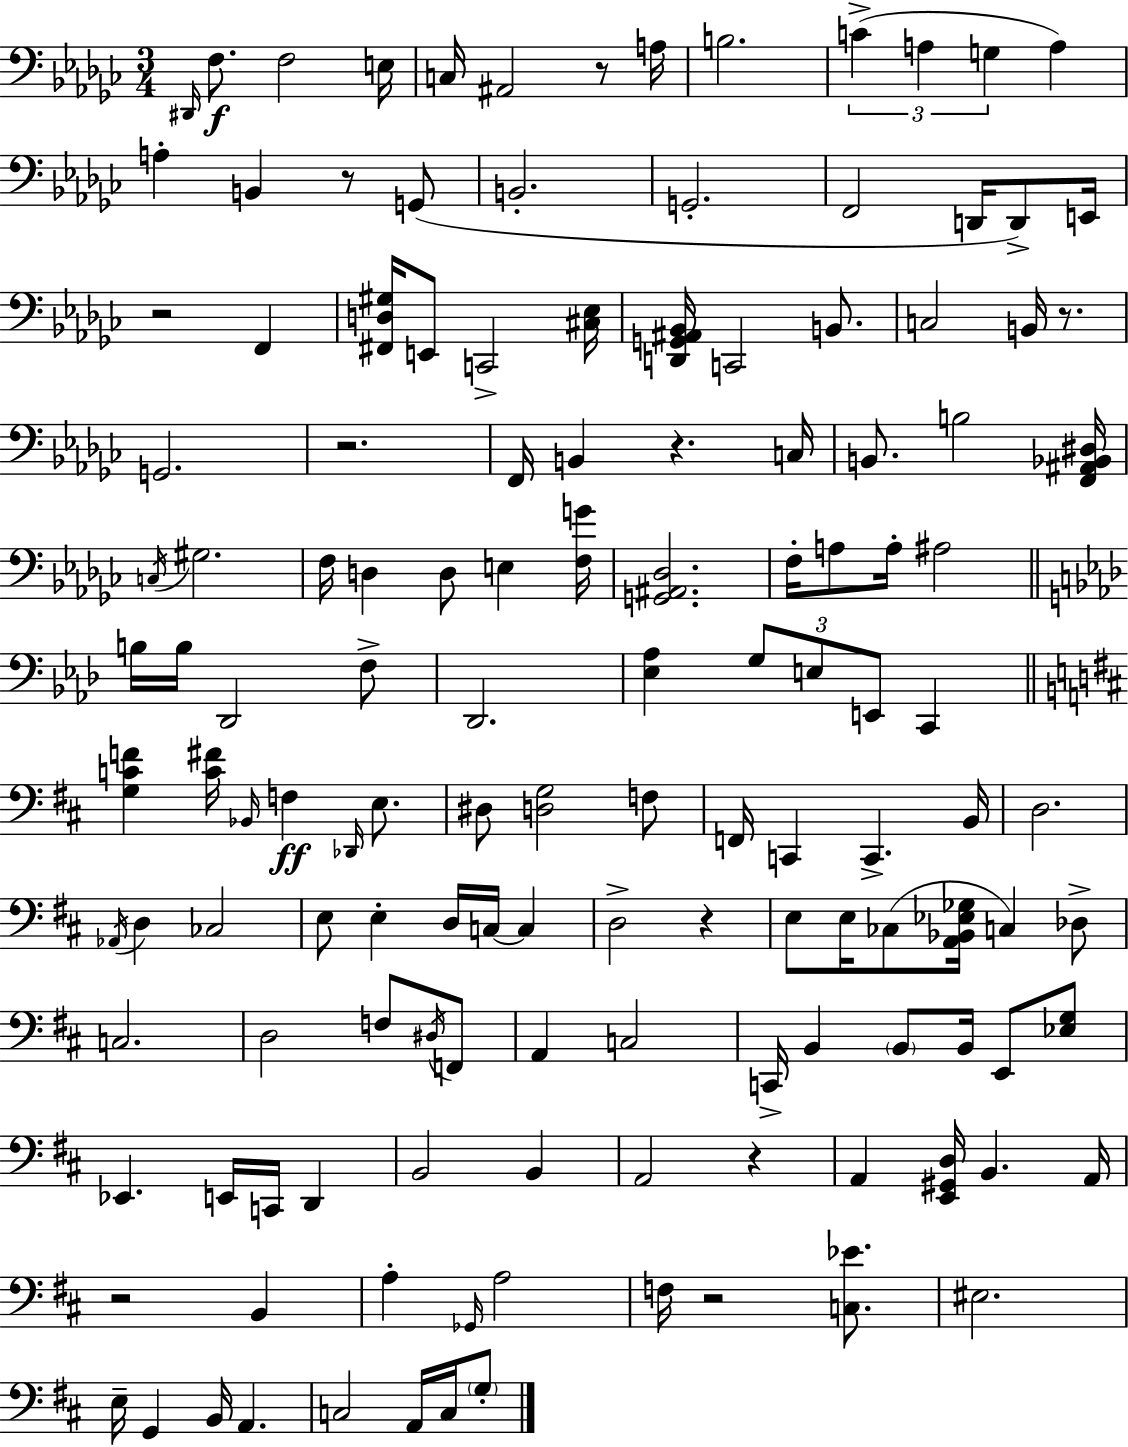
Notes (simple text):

{D#2/s} F3/e. F3/h E3/s C3/s A#2/h R/e A3/s B3/h. 3(C4/q A3/q G3/q) A3/q A3/q B2/q R/e G2/e B2/h. G2/h. F2/h D2/s D2/e E2/s R/h F2/q [F#2,D3,G#3]/s E2/e C2/h [C#3,Eb3]/s [D2,G2,A#2,Bb2]/s C2/h B2/e. C3/h B2/s R/e. G2/h. R/h. F2/s B2/q R/q. C3/s B2/e. B3/h [F2,A#2,Bb2,D#3]/s {C3/s} G#3/h. F3/s D3/q D3/e E3/q [F3,G4]/s [G2,A#2,Db3]/h. F3/s A3/e A3/s A#3/h B3/s B3/s Db2/h F3/e Db2/h. [Eb3,Ab3]/q 3(G3/e E3/e E2/e) C2/q [G3,C4,F4]/q [C4,F#4]/s {Bb2/s} F3/q {Db2/s} E3/e. D#3/e [D3,G3]/h F3/e F2/s C2/q C2/q. B2/s D3/h. {Ab2/s} D3/q Cb3/h E3/e E3/q D3/s C3/s C3/q D3/h R/q E3/e E3/s Cb3/e [A2,Bb2,Eb3,Gb3]/s C3/q Db3/e C3/h. D3/h F3/e {D#3/s} F2/e A2/q C3/h C2/s B2/q B2/e B2/s E2/e [Eb3,G3]/e Eb2/q. E2/s C2/s D2/q B2/h B2/q A2/h R/q A2/q [E2,G#2,D3]/s B2/q. A2/s R/h B2/q A3/q {Gb2/s} A3/h F3/s R/h [C3,Eb4]/e. E#3/h. E3/s G2/q B2/s A2/q. C3/h A2/s C3/s G3/e